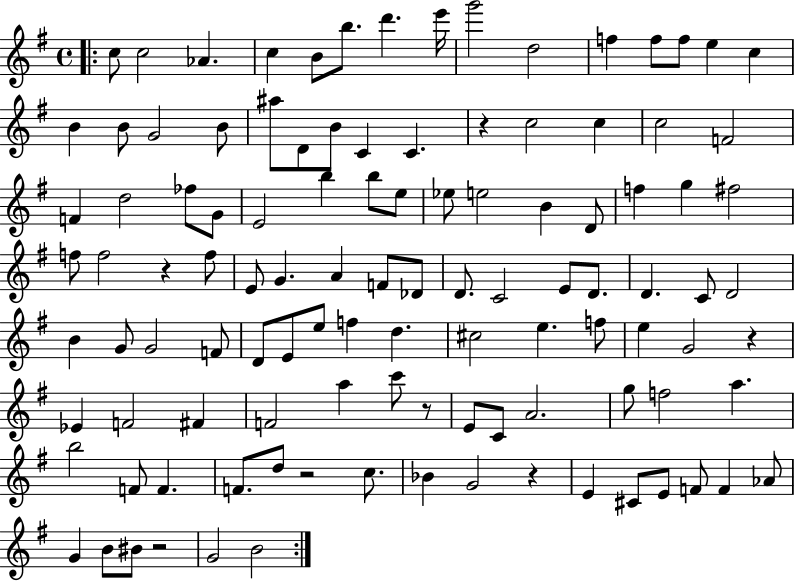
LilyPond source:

{
  \clef treble
  \time 4/4
  \defaultTimeSignature
  \key g \major
  \repeat volta 2 { \bar ".|:" c''8 c''2 aes'4. | c''4 b'8 b''8. d'''4. e'''16 | g'''2 d''2 | f''4 f''8 f''8 e''4 c''4 | \break b'4 b'8 g'2 b'8 | ais''8 d'8 b'8 c'4 c'4. | r4 c''2 c''4 | c''2 f'2 | \break f'4 d''2 fes''8 g'8 | e'2 b''4 b''8 e''8 | ees''8 e''2 b'4 d'8 | f''4 g''4 fis''2 | \break f''8 f''2 r4 f''8 | e'8 g'4. a'4 f'8 des'8 | d'8. c'2 e'8 d'8. | d'4. c'8 d'2 | \break b'4 g'8 g'2 f'8 | d'8 e'8 e''8 f''4 d''4. | cis''2 e''4. f''8 | e''4 g'2 r4 | \break ees'4 f'2 fis'4 | f'2 a''4 c'''8 r8 | e'8 c'8 a'2. | g''8 f''2 a''4. | \break b''2 f'8 f'4. | f'8. d''8 r2 c''8. | bes'4 g'2 r4 | e'4 cis'8 e'8 f'8 f'4 aes'8 | \break g'4 b'8 bis'8 r2 | g'2 b'2 | }
}